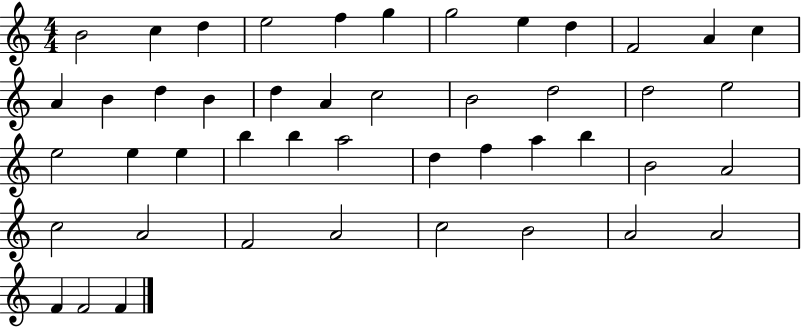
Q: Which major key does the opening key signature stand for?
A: C major